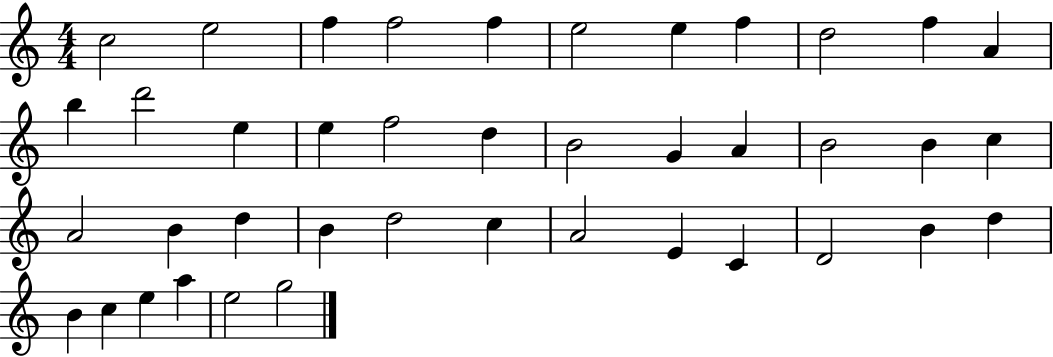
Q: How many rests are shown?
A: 0